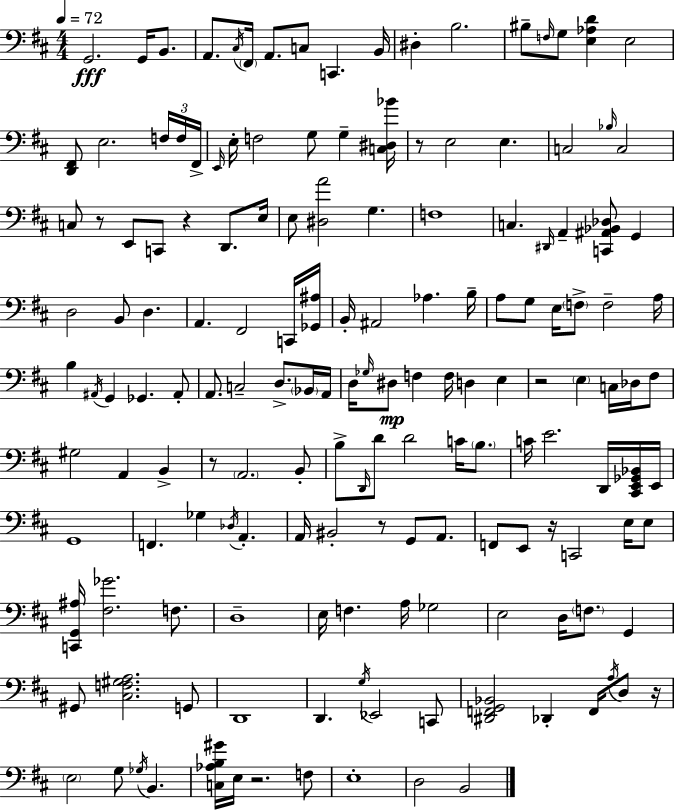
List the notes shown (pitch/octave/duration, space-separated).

G2/h. G2/s B2/e. A2/e. {C#3/s} F#2/s A2/e. C3/e C2/q. B2/s D#3/q B3/h. B#3/e {F3/s} G3/e [E3,Ab3,D4]/q E3/h [D2,F#2]/e E3/h. 3(F3/s F3/s F#2/s) {E2/s} E3/s F3/h G3/e G3/q [C3,D#3,Bb4]/s R/e E3/h E3/q. C3/h {Bb3/s} C3/h C3/e R/e E2/e C2/e R/q D2/e. E3/s E3/e [D#3,A4]/h G3/q. F3/w C3/q. {D#2/s} A2/q [C2,A#2,Bb2,Db3]/e G2/q D3/h B2/e D3/q. A2/q. F#2/h C2/s [Gb2,A#3]/s B2/s A#2/h Ab3/q. B3/s A3/e G3/e E3/s F3/e F3/h A3/s B3/q {A#2/s} G2/q Gb2/q. A#2/e A2/e. C3/h D3/e. Bb2/s A2/s D3/s {Gb3/s} D#3/e F3/q F3/s D3/q E3/q R/h E3/q C3/s Db3/s F#3/e G#3/h A2/q B2/q R/e A2/h. B2/e B3/e {D2/s} D4/e D4/h C4/s B3/e. C4/s E4/h. D2/s [C#2,E2,Gb2,Bb2]/s E2/s G2/w F2/q. Gb3/q {Db3/s} A2/q. A2/s B#2/h R/e G2/e A2/e. F2/e E2/e R/s C2/h E3/s E3/e [C2,G2,A#3]/s [F#3,Gb4]/h. F3/e. D3/w E3/s F3/q. A3/s Gb3/h E3/h D3/s F3/e. G2/q G#2/e [C#3,F3,G#3,A3]/h. G2/e D2/w D2/q. {G3/s} Eb2/h C2/e [D#2,F2,G2,Bb2]/h Db2/q F2/s {A3/s} D3/e R/s E3/h G3/e {Gb3/s} B2/q. [C3,Ab3,B3,G#4]/s E3/s R/h. F3/e E3/w D3/h B2/h